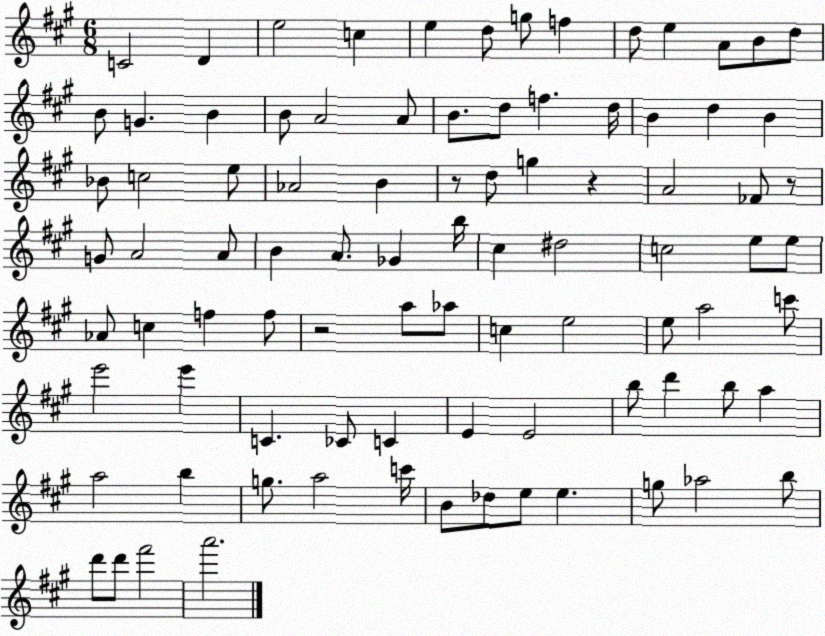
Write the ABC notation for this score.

X:1
T:
M:6/8
L:1/8
K:A
=C4 D2 | e4 =c2 | e2 d =g =f2 | d e2 A B d |
B =G3 B2 | B A4 A | B3/2 d =f3 d/2 | B2 d2 B2 |
_B =c4 e | _A4 B2 | z d =g2 z2 | A4 _F z |
=G A4 A | B2 A3/2 _G2 b/2 | c2 ^d4 | =c4 e e |
_A =c2 =f2 =f | z4 a _a | =c2 e4 | e a4 =c' |
e'4 e'2 | =C3 _C =C2 | E2 E4 | b d'2 b a2 |
a4 b2 | =g3/2 a4 =c'/2 | B _d e e3 | =g _a4 b |
d' d' f'4 | a'6 |]